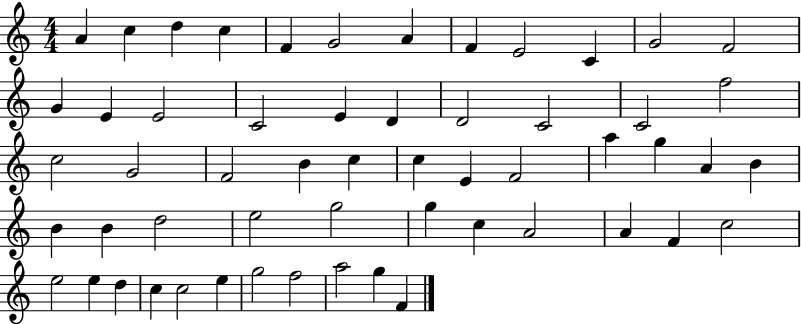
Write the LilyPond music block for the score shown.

{
  \clef treble
  \numericTimeSignature
  \time 4/4
  \key c \major
  a'4 c''4 d''4 c''4 | f'4 g'2 a'4 | f'4 e'2 c'4 | g'2 f'2 | \break g'4 e'4 e'2 | c'2 e'4 d'4 | d'2 c'2 | c'2 f''2 | \break c''2 g'2 | f'2 b'4 c''4 | c''4 e'4 f'2 | a''4 g''4 a'4 b'4 | \break b'4 b'4 d''2 | e''2 g''2 | g''4 c''4 a'2 | a'4 f'4 c''2 | \break e''2 e''4 d''4 | c''4 c''2 e''4 | g''2 f''2 | a''2 g''4 f'4 | \break \bar "|."
}